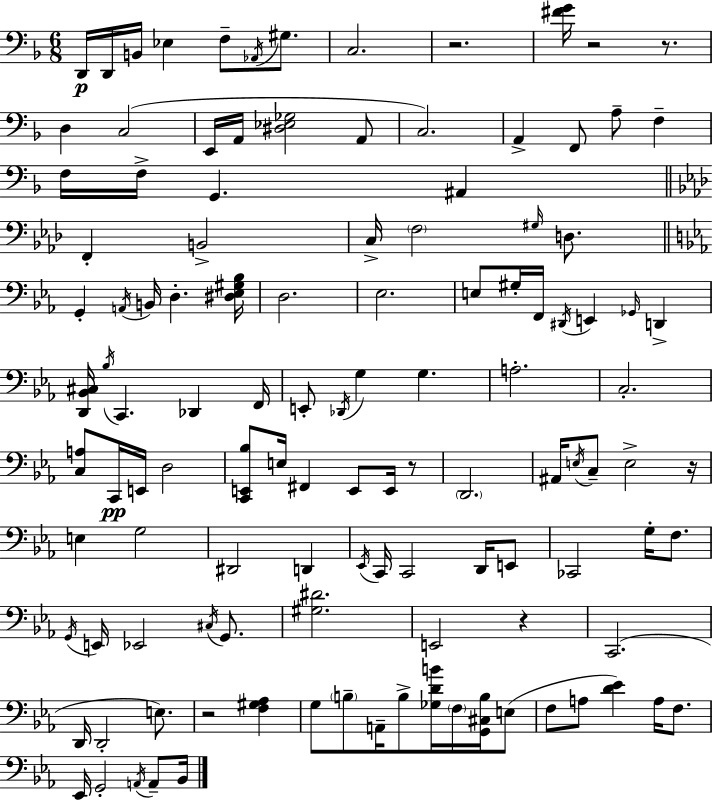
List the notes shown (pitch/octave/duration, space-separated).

D2/s D2/s B2/s Eb3/q F3/e {Ab2/s} G#3/e. C3/h. R/h. [F#4,G4]/s R/h R/e. D3/q C3/h E2/s A2/s [D#3,Eb3,Gb3]/h A2/e C3/h. A2/q F2/e A3/e F3/q F3/s F3/s G2/q. A#2/q F2/q B2/h C3/s F3/h {G#3/s} D3/e. G2/q {A2/s} B2/s D3/q. [D#3,Eb3,G#3,Bb3]/s D3/h. Eb3/h. E3/e G#3/s F2/s {D#2/s} E2/q {Gb2/s} D2/q [D2,Bb2,C#3]/s {Bb3/s} C2/q. Db2/q F2/s E2/e {Db2/s} G3/q G3/q. A3/h. C3/h. [C3,A3]/e C2/s E2/s D3/h [C2,E2,Bb3]/e E3/s F#2/q E2/e E2/s R/e D2/h. A#2/s {E3/s} C3/e E3/h R/s E3/q G3/h D#2/h D2/q {Eb2/s} C2/s C2/h D2/s E2/e Cb2/h G3/s F3/e. {G2/s} E2/s Eb2/h {C#3/s} G2/e. [G#3,D#4]/h. E2/h R/q C2/h. D2/s D2/h E3/e. R/h [F3,G#3,Ab3]/q G3/e B3/e A2/s B3/e [Gb3,D4,B4]/s F3/s [G2,C#3,B3]/s E3/e F3/e A3/e [D4,Eb4]/q A3/s F3/e. Eb2/s G2/h {A2/s} A2/e Bb2/s